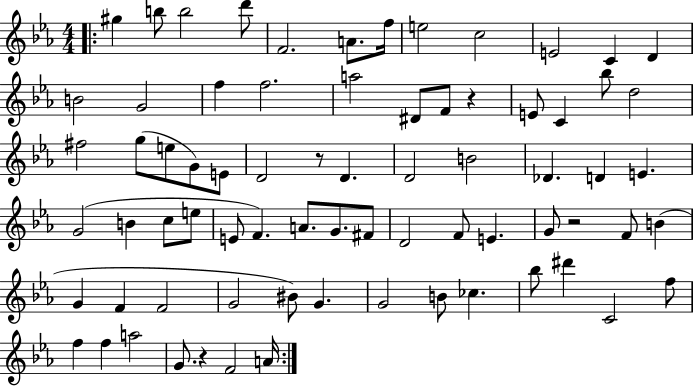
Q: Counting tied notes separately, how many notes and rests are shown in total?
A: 73